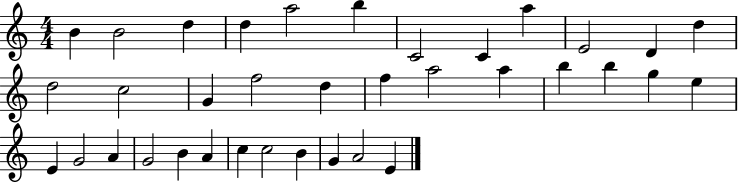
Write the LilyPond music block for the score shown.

{
  \clef treble
  \numericTimeSignature
  \time 4/4
  \key c \major
  b'4 b'2 d''4 | d''4 a''2 b''4 | c'2 c'4 a''4 | e'2 d'4 d''4 | \break d''2 c''2 | g'4 f''2 d''4 | f''4 a''2 a''4 | b''4 b''4 g''4 e''4 | \break e'4 g'2 a'4 | g'2 b'4 a'4 | c''4 c''2 b'4 | g'4 a'2 e'4 | \break \bar "|."
}